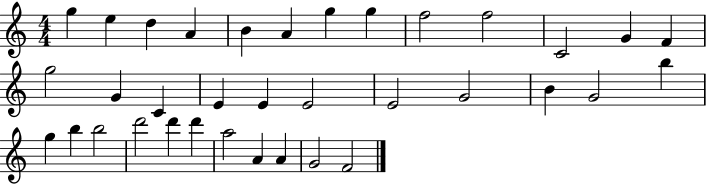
G5/q E5/q D5/q A4/q B4/q A4/q G5/q G5/q F5/h F5/h C4/h G4/q F4/q G5/h G4/q C4/q E4/q E4/q E4/h E4/h G4/h B4/q G4/h B5/q G5/q B5/q B5/h D6/h D6/q D6/q A5/h A4/q A4/q G4/h F4/h